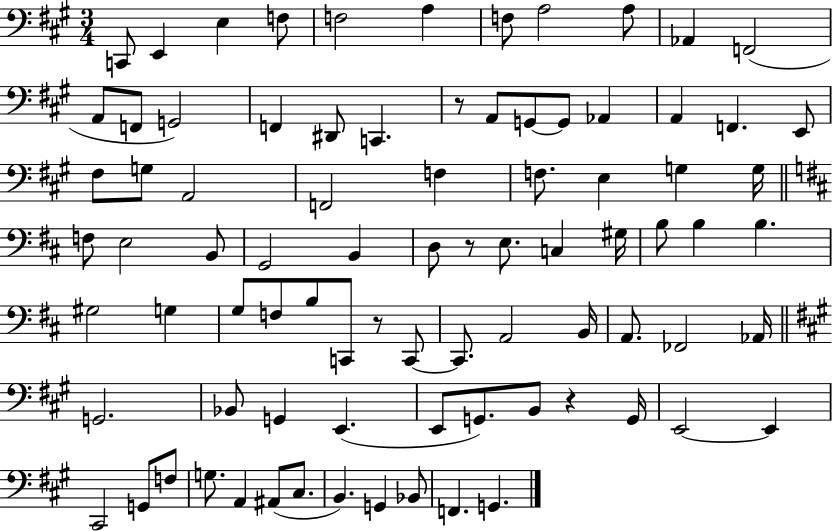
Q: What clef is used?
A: bass